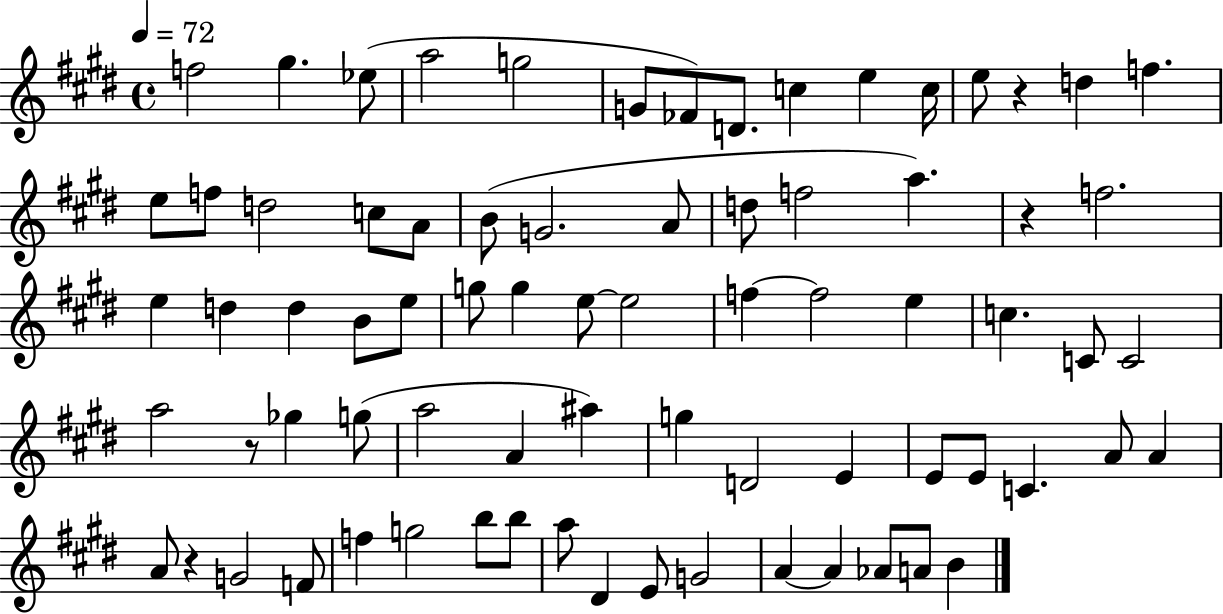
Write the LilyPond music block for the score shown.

{
  \clef treble
  \time 4/4
  \defaultTimeSignature
  \key e \major
  \tempo 4 = 72
  f''2 gis''4. ees''8( | a''2 g''2 | g'8 fes'8) d'8. c''4 e''4 c''16 | e''8 r4 d''4 f''4. | \break e''8 f''8 d''2 c''8 a'8 | b'8( g'2. a'8 | d''8 f''2 a''4.) | r4 f''2. | \break e''4 d''4 d''4 b'8 e''8 | g''8 g''4 e''8~ e''2 | f''4~ f''2 e''4 | c''4. c'8 c'2 | \break a''2 r8 ges''4 g''8( | a''2 a'4 ais''4) | g''4 d'2 e'4 | e'8 e'8 c'4. a'8 a'4 | \break a'8 r4 g'2 f'8 | f''4 g''2 b''8 b''8 | a''8 dis'4 e'8 g'2 | a'4~ a'4 aes'8 a'8 b'4 | \break \bar "|."
}